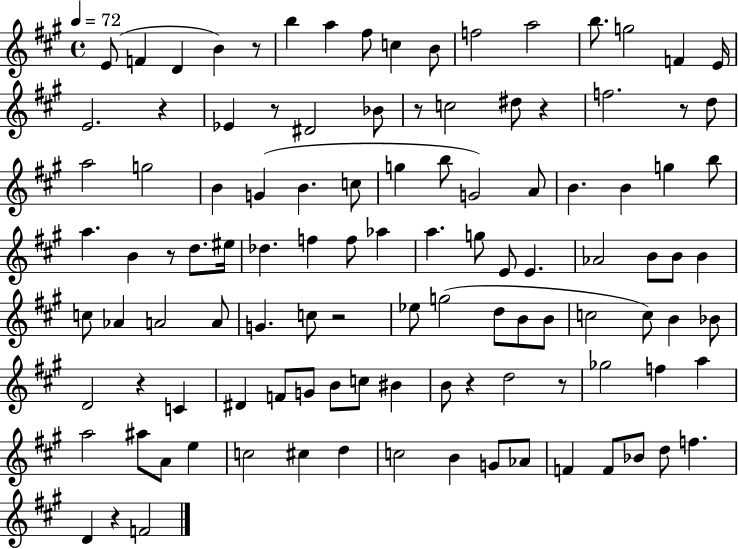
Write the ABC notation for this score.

X:1
T:
M:C
L:1/8
Q:1/4=72
K:A
(E =F2 D2 B2) z | b2 a2 f =c2 B | =f4 a4 | b3/2 =g4 =F2 E/2 |
E6 z2 | _E2 z ^D4 _B | z =c4 ^d z2 | =f6 z d |
a4 =g4 | B2 (=G2 B3 =c | =g2 b =G4) A | B3 B2 =g2 b |
a3 B2 z d3/2 ^e/2 | _d3 =f2 =f _a2 | a3 =g E E3 | _A4 B B B2 |
=c _A2 =A4 =A | =G3 =c z4 | _e (=g4 d B B | =c4 =c) B2 _B |
D4 z2 =C2 | ^D2 =F =G B =c ^B2 | B z2 d4 z | _g4 =f2 a2 |
a4 ^a =A e2 | =c4 ^c2 d2 | =c4 B2 =G _A | =F2 =F _B d =f3 |
D2 z2 =F4 |]